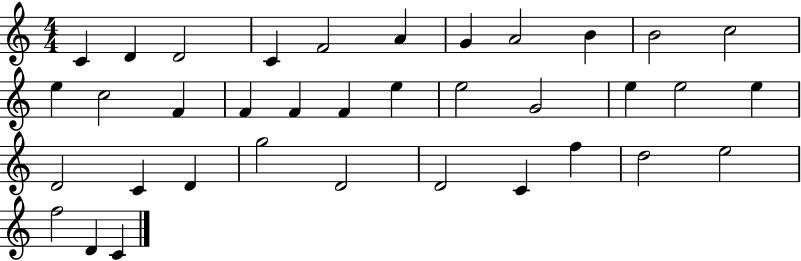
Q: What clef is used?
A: treble